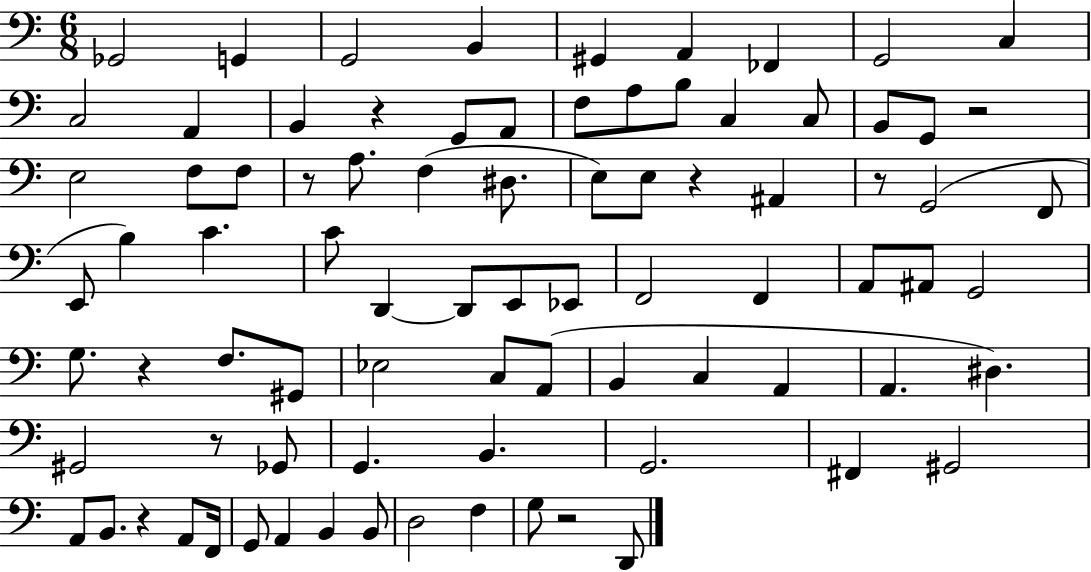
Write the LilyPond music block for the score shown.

{
  \clef bass
  \numericTimeSignature
  \time 6/8
  \key c \major
  ges,2 g,4 | g,2 b,4 | gis,4 a,4 fes,4 | g,2 c4 | \break c2 a,4 | b,4 r4 g,8 a,8 | f8 a8 b8 c4 c8 | b,8 g,8 r2 | \break e2 f8 f8 | r8 a8. f4( dis8. | e8) e8 r4 ais,4 | r8 g,2( f,8 | \break e,8 b4) c'4. | c'8 d,4~ d,8 e,8 ees,8 | f,2 f,4 | a,8 ais,8 g,2 | \break g8. r4 f8. gis,8 | ees2 c8 a,8( | b,4 c4 a,4 | a,4. dis4.) | \break gis,2 r8 ges,8 | g,4. b,4. | g,2. | fis,4 gis,2 | \break a,8 b,8. r4 a,8 f,16 | g,8 a,4 b,4 b,8 | d2 f4 | g8 r2 d,8 | \break \bar "|."
}